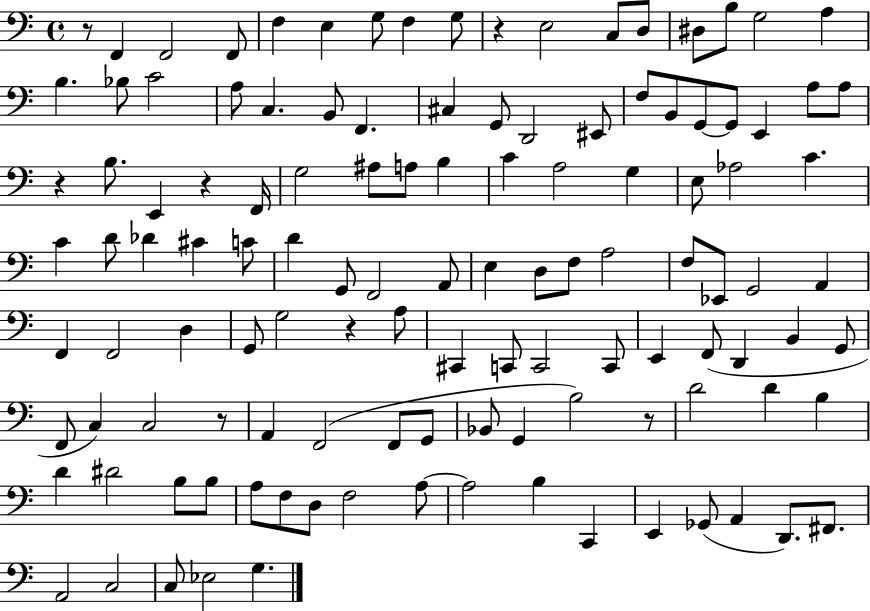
R/e F2/q F2/h F2/e F3/q E3/q G3/e F3/q G3/e R/q E3/h C3/e D3/e D#3/e B3/e G3/h A3/q B3/q. Bb3/e C4/h A3/e C3/q. B2/e F2/q. C#3/q G2/e D2/h E#2/e F3/e B2/e G2/e G2/e E2/q A3/e A3/e R/q B3/e. E2/q R/q F2/s G3/h A#3/e A3/e B3/q C4/q A3/h G3/q E3/e Ab3/h C4/q. C4/q D4/e Db4/q C#4/q C4/e D4/q G2/e F2/h A2/e E3/q D3/e F3/e A3/h F3/e Eb2/e G2/h A2/q F2/q F2/h D3/q G2/e G3/h R/q A3/e C#2/q C2/e C2/h C2/e E2/q F2/e D2/q B2/q G2/e F2/e C3/q C3/h R/e A2/q F2/h F2/e G2/e Bb2/e G2/q B3/h R/e D4/h D4/q B3/q D4/q D#4/h B3/e B3/e A3/e F3/e D3/e F3/h A3/e A3/h B3/q C2/q E2/q Gb2/e A2/q D2/e. F#2/e. A2/h C3/h C3/e Eb3/h G3/q.